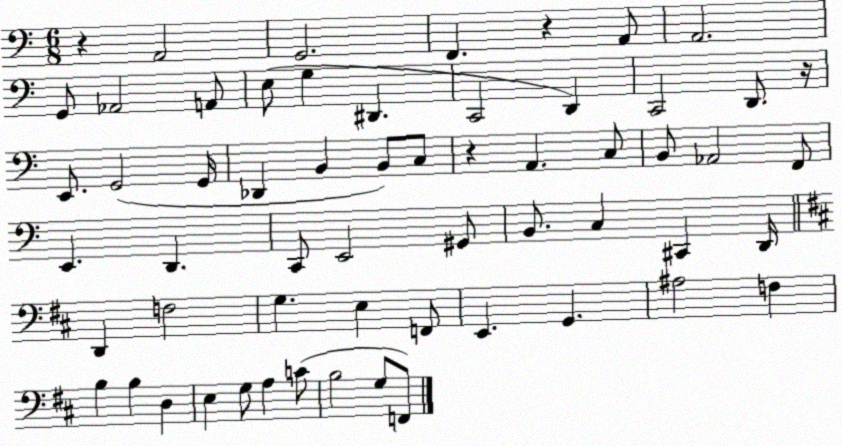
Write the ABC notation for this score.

X:1
T:
M:6/8
L:1/8
K:C clef=bass
z2 A,,4 | G,,6 | F,,3 z2 A,, | A,,6 |
G,, _A,,4 =A,, | (E, G,2 ^D,,3 | C,,4 D,,2) | C,,4 D,,3/2 z/2 |
E,,3/2 (G,,4 G,,/2 | _D,,2 B,,2 B,,) C, | z2 A,,3 C, | B,, _A,,4 F,, |
E,,3 D,,3 | C,, E,,4 ^G,, | B,,3/2 C,2 ^C,,2 D,,/2 ||
K:Bm clef=bass
D,,2 =F,4 | G,3 E,2 =F,, | E,,3 G,,3 | ^A,4 =F,2 |
B,2 B,2 D,2 | E,2 G, A,2 (=C | B,4 G, =F,,) |]